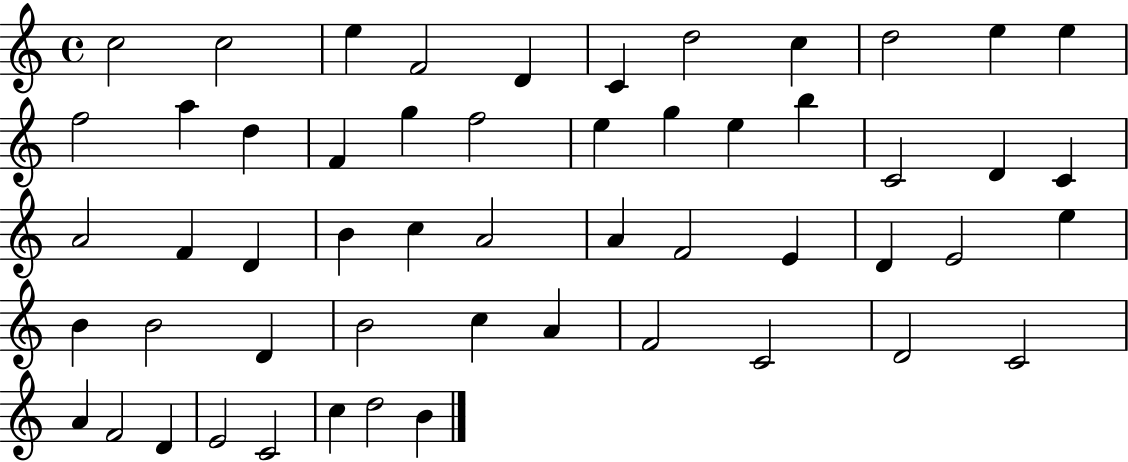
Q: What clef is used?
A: treble